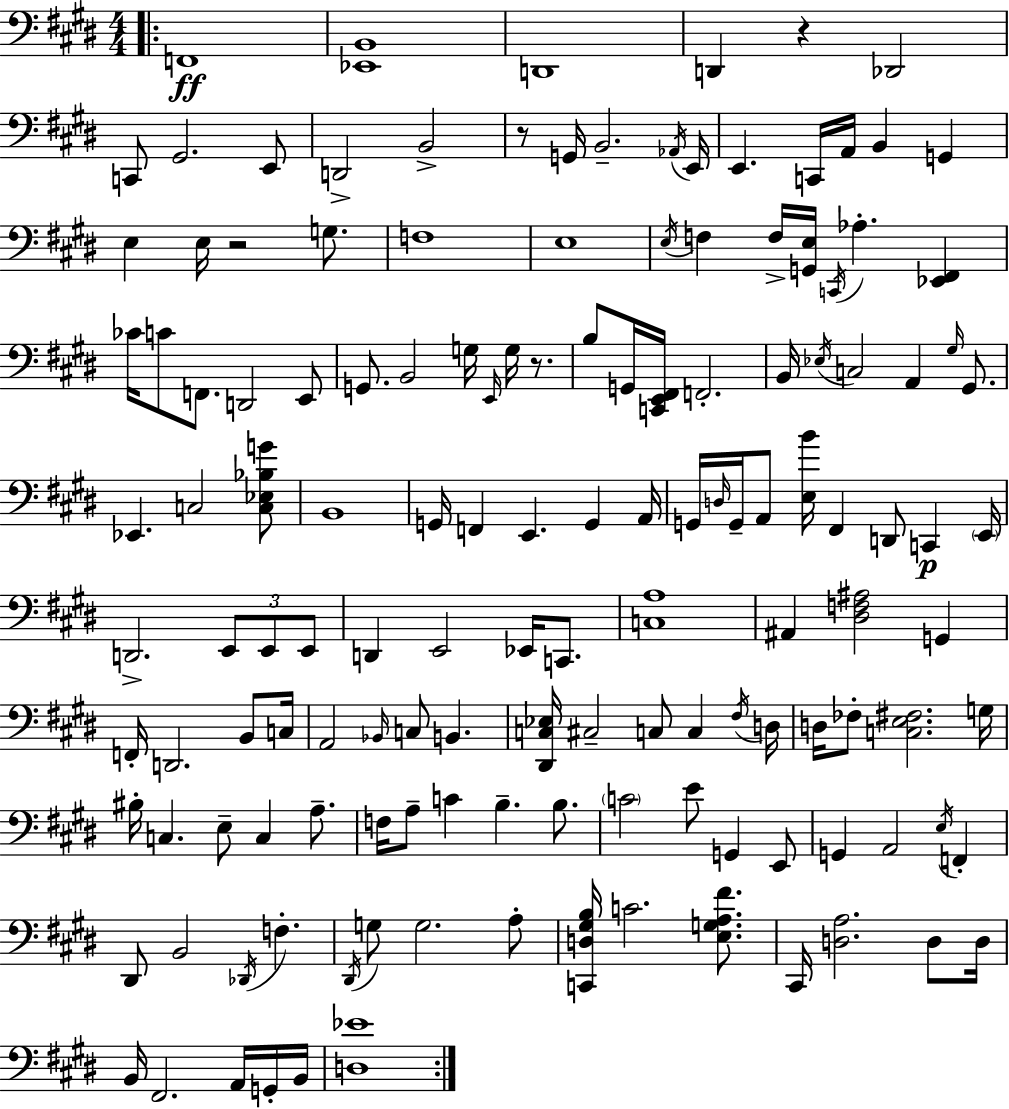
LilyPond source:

{
  \clef bass
  \numericTimeSignature
  \time 4/4
  \key e \major
  \repeat volta 2 { \bar ".|:" f,1\ff | <ees, b,>1 | d,1 | d,4 r4 des,2 | \break c,8 gis,2. e,8 | d,2-> b,2-> | r8 g,16 b,2.-- \acciaccatura { aes,16 } e,16 | e,4. c,16 a,16 b,4 g,4 | \break e4 e16 r2 g8. | f1 | e1 | \acciaccatura { e16 } f4 f16-> <g, e>16 \acciaccatura { c,16 } aes4.-. <ees, fis,>4 | \break ces'16 c'8 f,8. d,2 e,8 | g,8. b,2 g16 \grace { e,16 } g16 r8. | b8 g,16 <c, e, fis,>16 f,2.-. | b,16 \acciaccatura { ees16 } c2 a,4 \grace { gis16 } gis,8. | \break ees,4. c2 <c ees bes g'>8 | b,1 | g,16 f,4 e,4. g,4 a,16 | g,16 \grace { d16 } g,16-- a,8 <e b'>16 fis,4 d,8 c,4\p \parenthesize e,16 | \break d,2.-> \tuplet 3/2 { e,8 e,8 e,8 } | d,4 e,2 ees,16 c,8. | <c a>1 | ais,4 <dis f ais>2 g,4 | \break f,16-. d,2. b,8 c16 | a,2 \grace { bes,16 } c8 b,4. | <dis, c ees>16 cis2-- c8 c4 \acciaccatura { fis16 } d16 | d16 fes8-. <c e fis>2. g16 | \break bis16-. c4. e8-- c4 a8.-- | f16 a8-- c'4 b4.-- b8. | \parenthesize c'2 e'8 g,4 e,8 | g,4 a,2 \acciaccatura { e16 } f,4-. | \break dis,8 b,2 \acciaccatura { des,16 } f4.-. | \acciaccatura { dis,16 } g8 g2. a8-. | <c, d gis b>16 c'2. <e g a fis'>8. | cis,16 <d a>2. d8 d16 | \break b,16 fis,2. a,16 g,16-. b,16 | <d ees'>1 | }
}